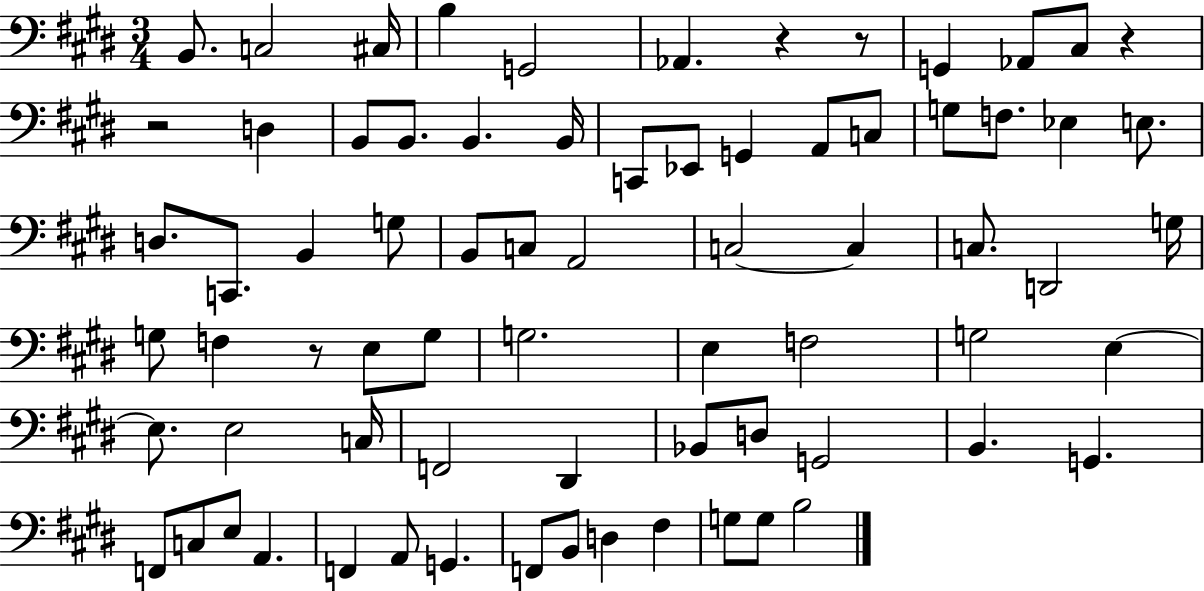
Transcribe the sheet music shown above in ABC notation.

X:1
T:
M:3/4
L:1/8
K:E clef=bass
B,,3/2 =C,4 ^C,/2 | B,2 =G,,4 | _A,,3 z2 z | =G,,2 _A,, C, z2 |
z4 =D,2 | B,, B,,3/2 B,,3 B,,/2 | =C,, _E,, =G,,2 A,, =C, | =G, =F,3/2 _E,2 =E,3/2 |
=D,3/2 =C,,3/2 B,,2 =G, | B,, =C, A,,4 | =C,4- =C,2 | =C,3/2 =D,,4 =G,/2 |
=G, =F,2 z E, =G, | =G,6 | E,2 =F,4 | =G,4 E,2- |
E,3/2 E,4 =C,/2 | =F,,4 D,,2 | _B,, =D, =G,,4 | B,,3 =G,,3 |
=F,, =C, E, A,,3 | =F,,2 A,, =G,,3 | =F,, B,, =D,2 ^F,2 | =G, =G, B,4 |]